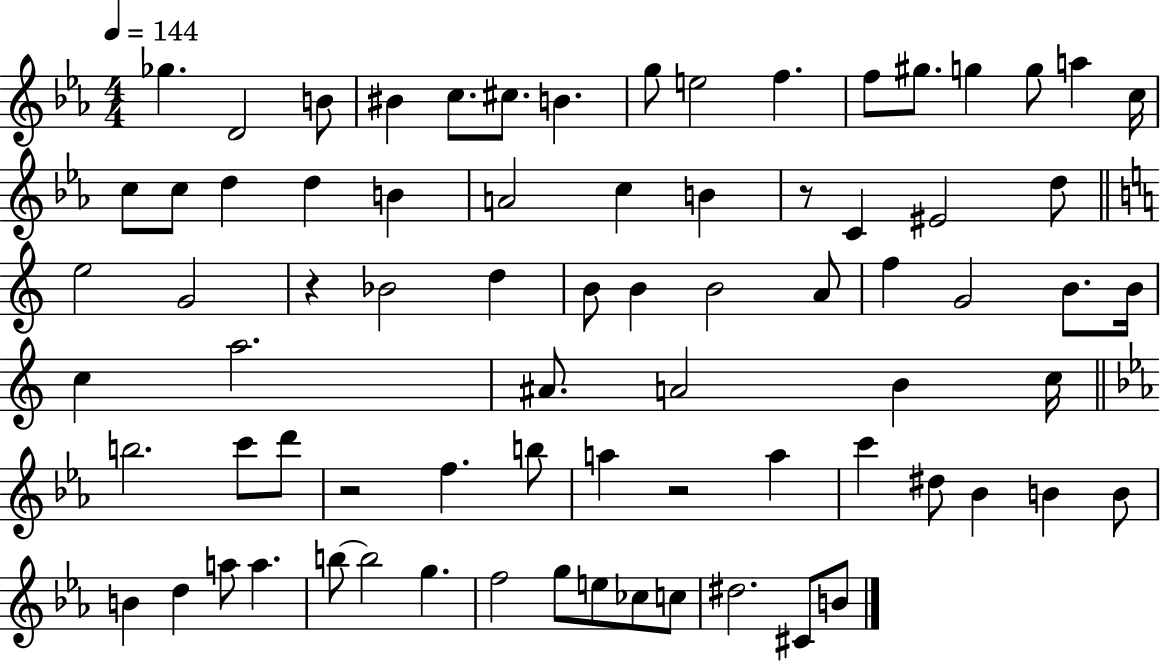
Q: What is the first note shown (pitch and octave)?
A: Gb5